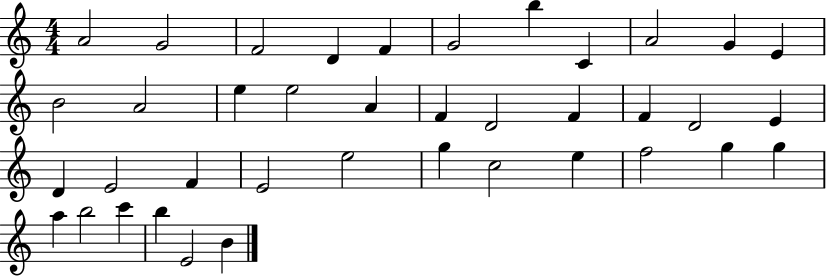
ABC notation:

X:1
T:
M:4/4
L:1/8
K:C
A4 G4 | F4 D2 F2 | G4 b2 C2 | A4 G2 E2 |
B4 A4 | e2 e4 A2 | F2 D4 F2 | F2 D4 E2 |
D2 E4 F2 | E4 e4 | g2 c4 e2 | f4 g2 g2 |
a2 b4 c'2 | b2 E4 B2 |]